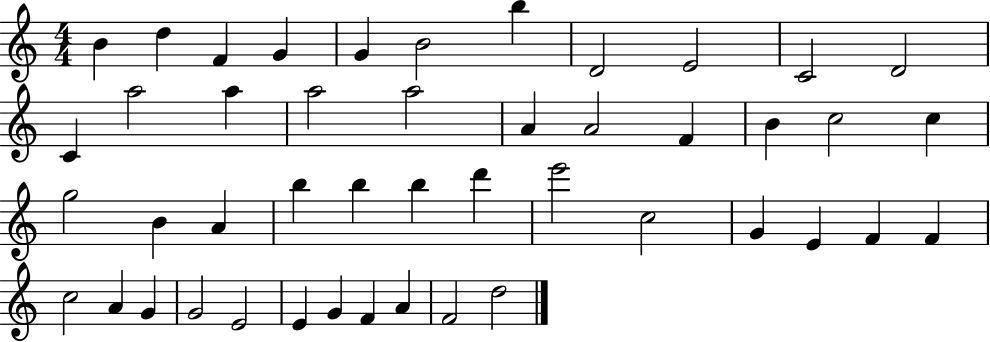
{
  \clef treble
  \numericTimeSignature
  \time 4/4
  \key c \major
  b'4 d''4 f'4 g'4 | g'4 b'2 b''4 | d'2 e'2 | c'2 d'2 | \break c'4 a''2 a''4 | a''2 a''2 | a'4 a'2 f'4 | b'4 c''2 c''4 | \break g''2 b'4 a'4 | b''4 b''4 b''4 d'''4 | e'''2 c''2 | g'4 e'4 f'4 f'4 | \break c''2 a'4 g'4 | g'2 e'2 | e'4 g'4 f'4 a'4 | f'2 d''2 | \break \bar "|."
}